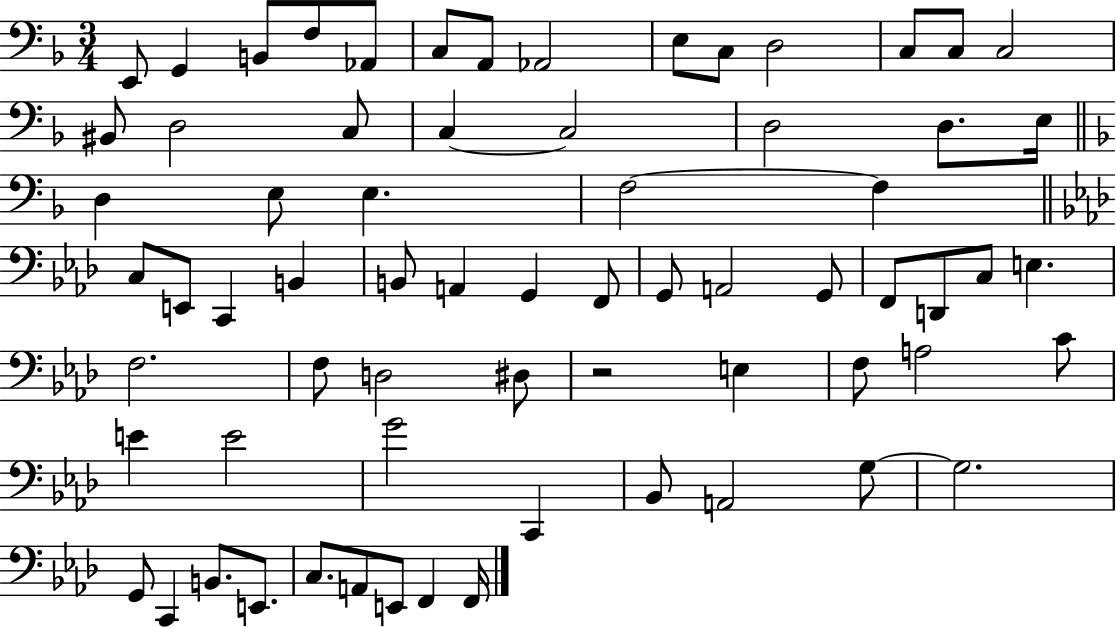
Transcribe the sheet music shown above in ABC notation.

X:1
T:
M:3/4
L:1/8
K:F clef=bass
E,, G,,2 =B,, F, _A,, | C, A,, _A,,4 | E, C, D,4 | C, C, C,4 |
^B,, D,4 C, | C,2- C,4 | D,4 D,3/2 E,/2 ||
K:Dm clef=bass
D,2 E, E,3 | F,4- F,2 ||
K:Fm clef=bass
C, =E,, C,,2 =B,,2 | =B,, =A,,2 G,,2 F,, | G,, =A,,4 G,, | F,, =D,, C, =E,3 |
F,6 | F, =D,4 ^D, | z4 =E,2 | F, =A,4 C |
=E2 =E4 | G4 C,,2 | B,, =A,,4 G,- | G,6 |
G,, C,,2 =B,,3/2 =E,,3/2 | C,3/2 =A,, =E,, F,,2 F,,/2 |]